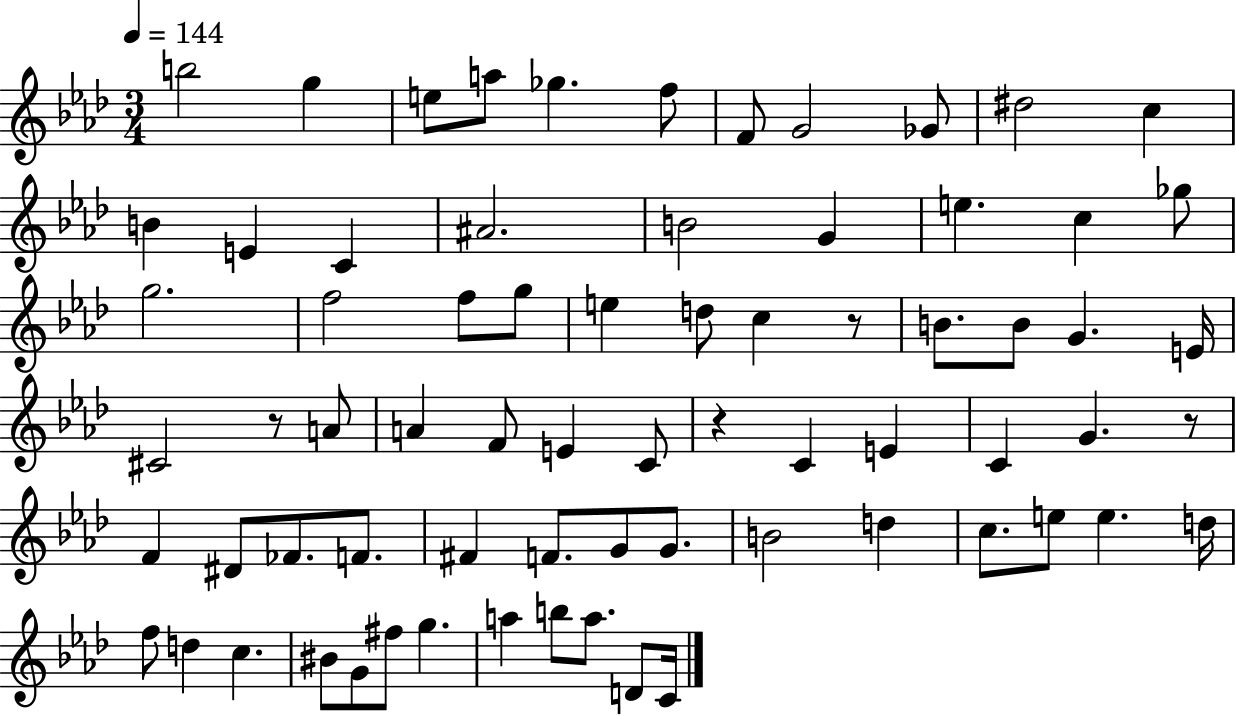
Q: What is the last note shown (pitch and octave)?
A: C4